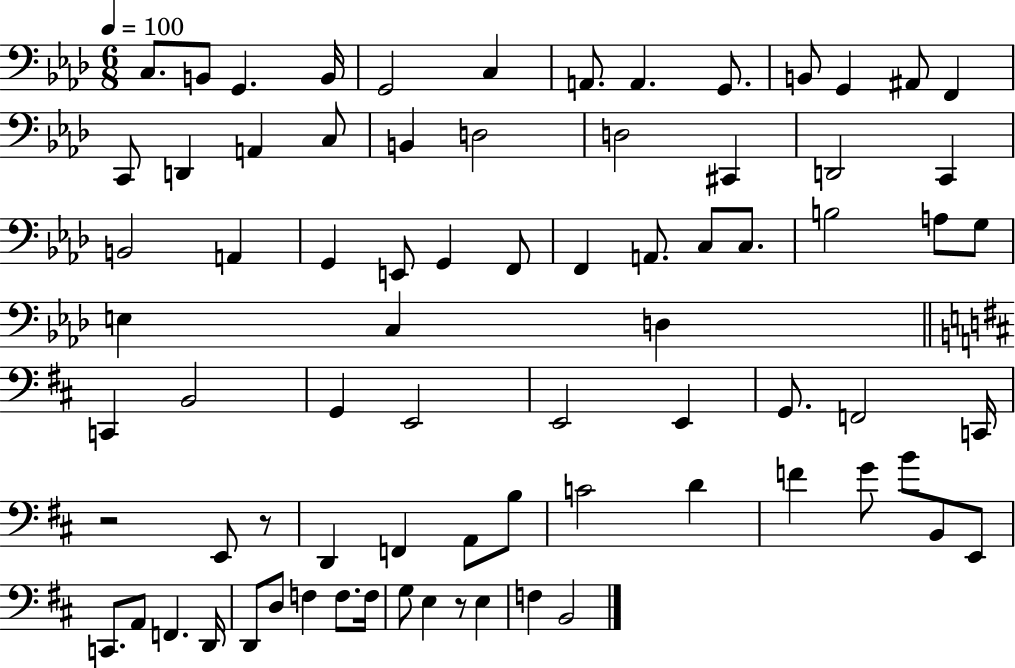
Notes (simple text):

C3/e. B2/e G2/q. B2/s G2/h C3/q A2/e. A2/q. G2/e. B2/e G2/q A#2/e F2/q C2/e D2/q A2/q C3/e B2/q D3/h D3/h C#2/q D2/h C2/q B2/h A2/q G2/q E2/e G2/q F2/e F2/q A2/e. C3/e C3/e. B3/h A3/e G3/e E3/q C3/q D3/q C2/q B2/h G2/q E2/h E2/h E2/q G2/e. F2/h C2/s R/h E2/e R/e D2/q F2/q A2/e B3/e C4/h D4/q F4/q G4/e B4/e B2/e E2/e C2/e. A2/e F2/q. D2/s D2/e D3/e F3/q F3/e. F3/s G3/e E3/q R/e E3/q F3/q B2/h